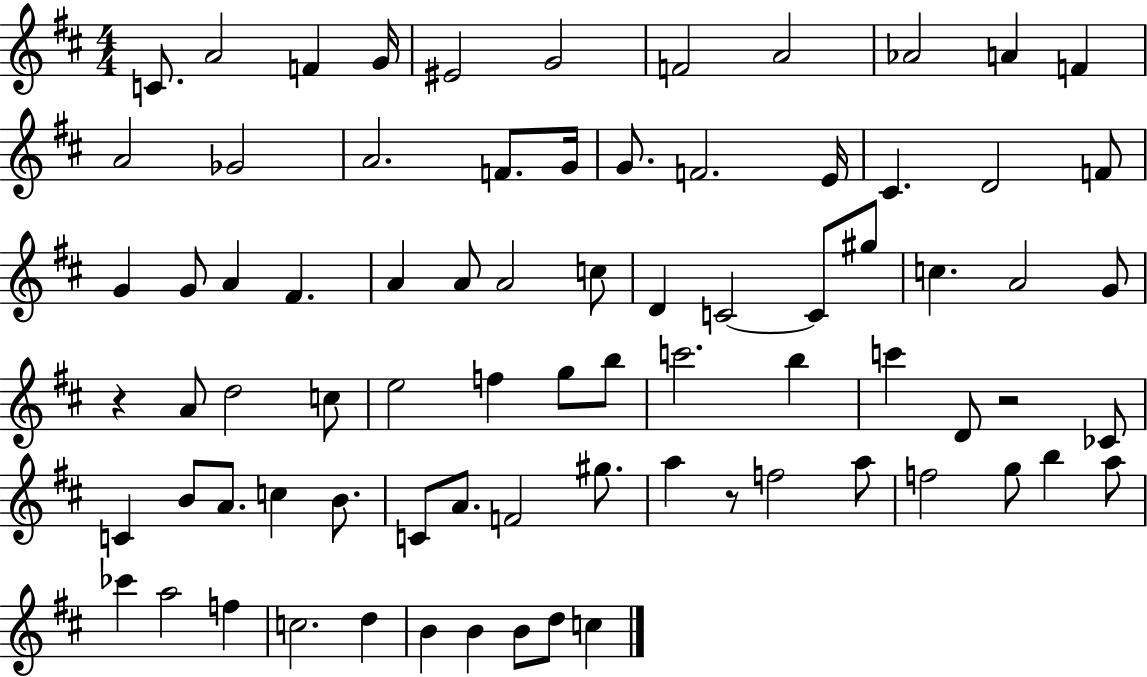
C4/e. A4/h F4/q G4/s E#4/h G4/h F4/h A4/h Ab4/h A4/q F4/q A4/h Gb4/h A4/h. F4/e. G4/s G4/e. F4/h. E4/s C#4/q. D4/h F4/e G4/q G4/e A4/q F#4/q. A4/q A4/e A4/h C5/e D4/q C4/h C4/e G#5/e C5/q. A4/h G4/e R/q A4/e D5/h C5/e E5/h F5/q G5/e B5/e C6/h. B5/q C6/q D4/e R/h Cb4/e C4/q B4/e A4/e. C5/q B4/e. C4/e A4/e. F4/h G#5/e. A5/q R/e F5/h A5/e F5/h G5/e B5/q A5/e Cb6/q A5/h F5/q C5/h. D5/q B4/q B4/q B4/e D5/e C5/q